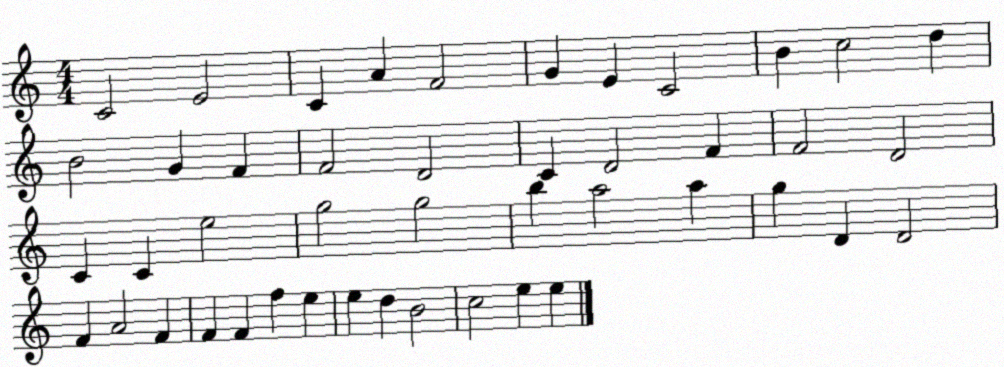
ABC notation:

X:1
T:
M:4/4
L:1/8
K:C
C4 E4 | C2 A2 F4 | G2 E2 C4 | B2 c4 d2 |
B4 G2 F2 | F4 D4 | C2 D4 F2 | F4 D4 |
C2 C2 e4 | g4 g4 | b2 a4 a2 | g2 D2 D4 |
F2 A4 F2 | F2 F2 f2 e2 | e2 d2 B4 | c4 e2 e2 |]